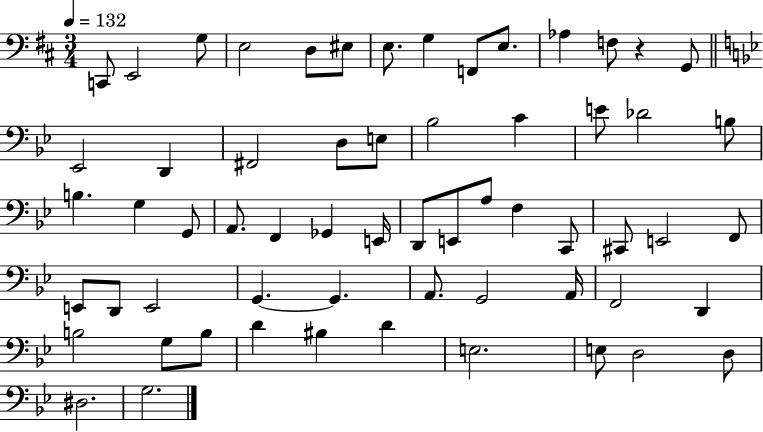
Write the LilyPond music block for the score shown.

{
  \clef bass
  \numericTimeSignature
  \time 3/4
  \key d \major
  \tempo 4 = 132
  c,8 e,2 g8 | e2 d8 eis8 | e8. g4 f,8 e8. | aes4 f8 r4 g,8 | \break \bar "||" \break \key bes \major ees,2 d,4 | fis,2 d8 e8 | bes2 c'4 | e'8 des'2 b8 | \break b4. g4 g,8 | a,8. f,4 ges,4 e,16 | d,8 e,8 a8 f4 c,8 | cis,8 e,2 f,8 | \break e,8 d,8 e,2 | g,4.~ g,4. | a,8. g,2 a,16 | f,2 d,4 | \break b2 g8 b8 | d'4 bis4 d'4 | e2. | e8 d2 d8 | \break dis2. | g2. | \bar "|."
}